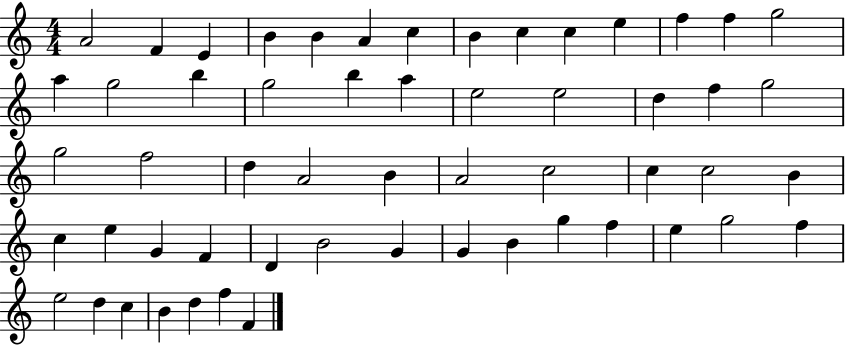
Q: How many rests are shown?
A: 0